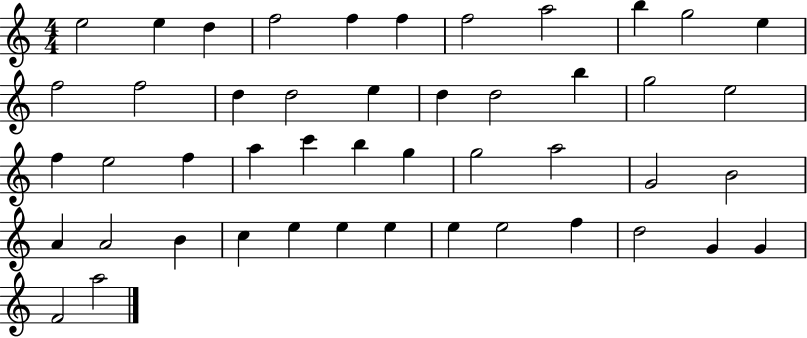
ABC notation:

X:1
T:
M:4/4
L:1/8
K:C
e4 e2 d2 | f4 f2 f2 | f4 a4 | b2 g4 e2 |
f4 f4 | d2 d4 e2 | d2 d4 b2 | g4 e4 |
f2 e4 f2 | a2 c'2 b2 g2 | g4 a4 | G4 B4 |
A2 A4 B2 | c2 e2 e2 e2 | e2 e4 f2 | d4 G2 G2 |
F4 a4 |]